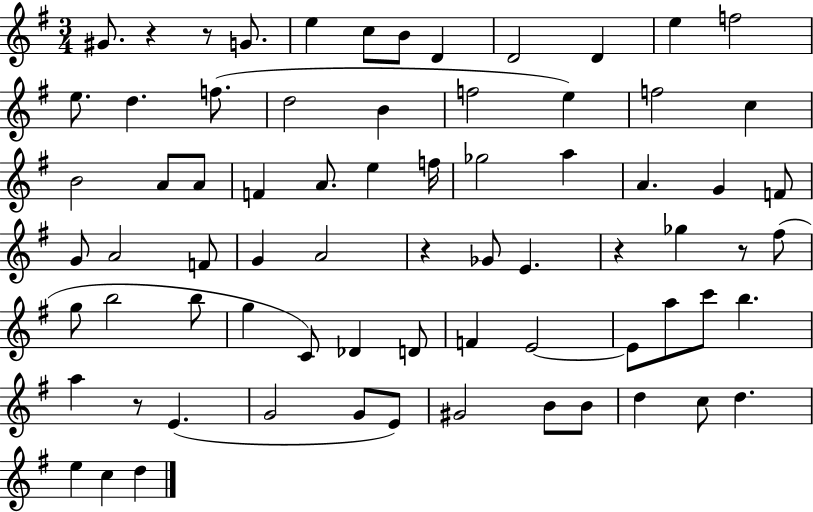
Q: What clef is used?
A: treble